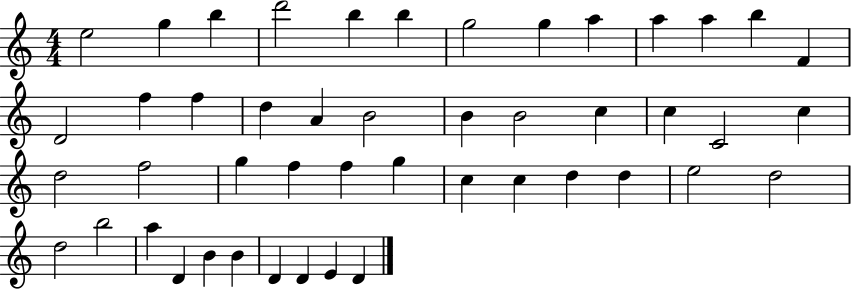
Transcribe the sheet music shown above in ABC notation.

X:1
T:
M:4/4
L:1/8
K:C
e4 g2 b2 | d'4 b2 b2 | g4 g2 a2 | a2 a2 b2 F2 |
D4 f2 f2 | d2 A2 B4 | B2 B4 c2 | c2 C4 c2 |
d4 f4 | g2 f2 f2 g2 | c2 c2 d2 d2 | e4 d4 |
d4 b4 | a2 D2 B2 B2 | D2 D2 E2 D2 |]